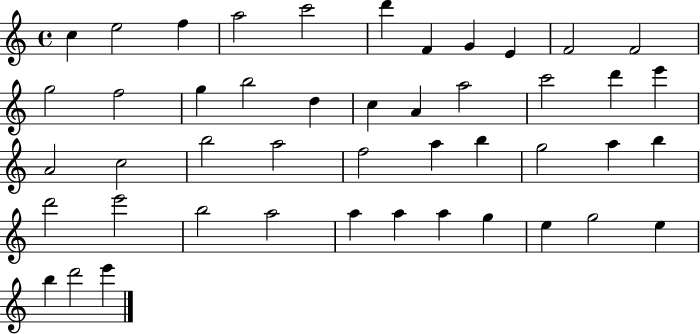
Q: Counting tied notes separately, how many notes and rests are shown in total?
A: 46